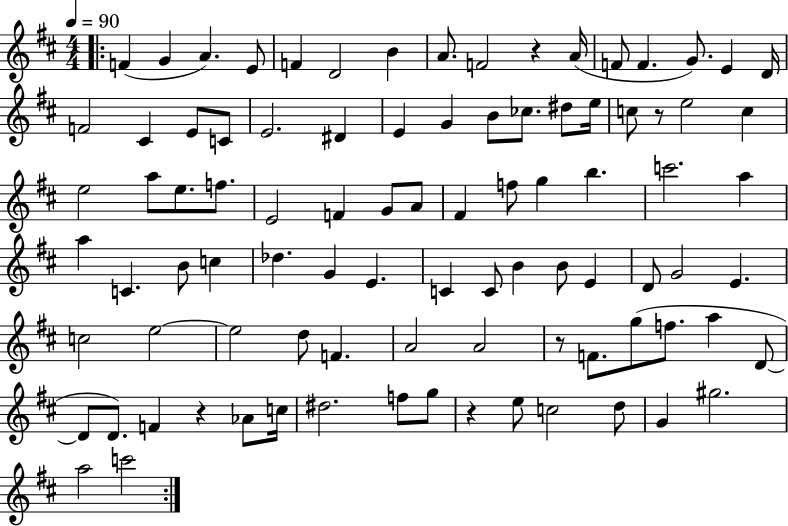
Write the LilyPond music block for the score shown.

{
  \clef treble
  \numericTimeSignature
  \time 4/4
  \key d \major
  \tempo 4 = 90
  \repeat volta 2 { \bar ".|:" f'4( g'4 a'4.) e'8 | f'4 d'2 b'4 | a'8. f'2 r4 a'16( | f'8 f'4. g'8.) e'4 d'16 | \break f'2 cis'4 e'8 c'8 | e'2. dis'4 | e'4 g'4 b'8 ces''8. dis''8 e''16 | c''8 r8 e''2 c''4 | \break e''2 a''8 e''8. f''8. | e'2 f'4 g'8 a'8 | fis'4 f''8 g''4 b''4. | c'''2. a''4 | \break a''4 c'4. b'8 c''4 | des''4. g'4 e'4. | c'4 c'8 b'4 b'8 e'4 | d'8 g'2 e'4. | \break c''2 e''2~ | e''2 d''8 f'4. | a'2 a'2 | r8 f'8. g''8( f''8. a''4 d'8~ | \break d'8 d'8.) f'4 r4 aes'8 c''16 | dis''2. f''8 g''8 | r4 e''8 c''2 d''8 | g'4 gis''2. | \break a''2 c'''2 | }
}